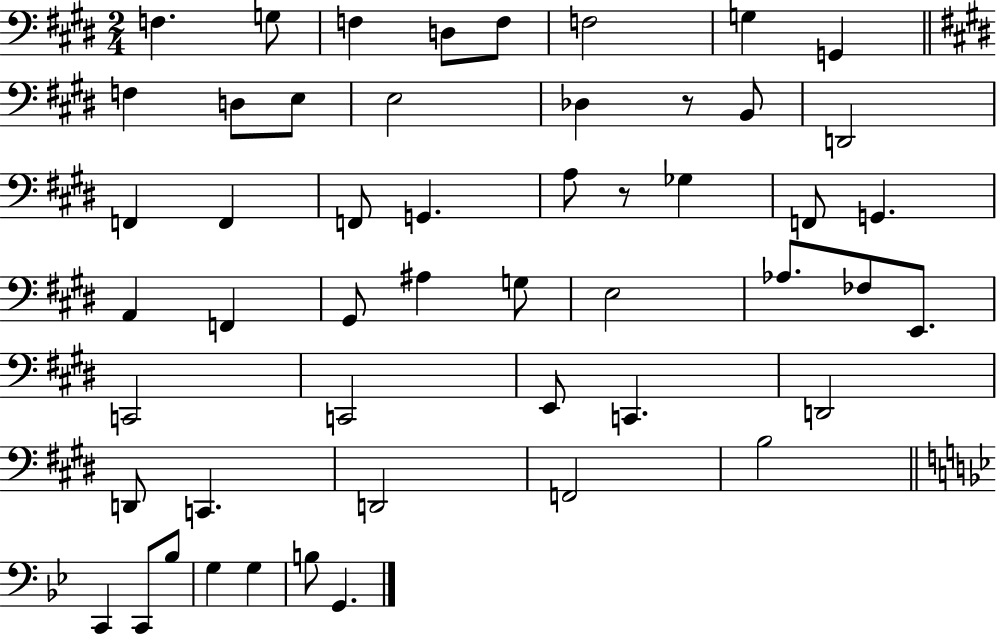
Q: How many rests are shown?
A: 2